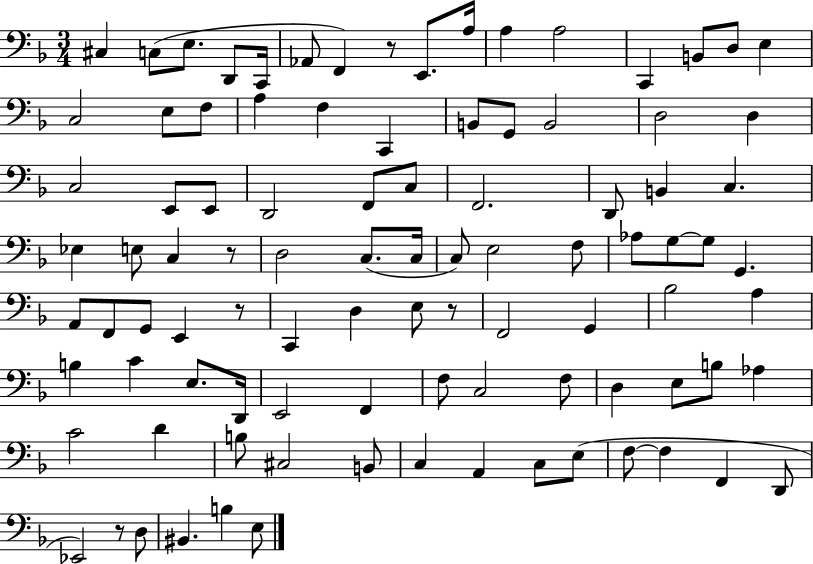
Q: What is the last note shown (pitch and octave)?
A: E3